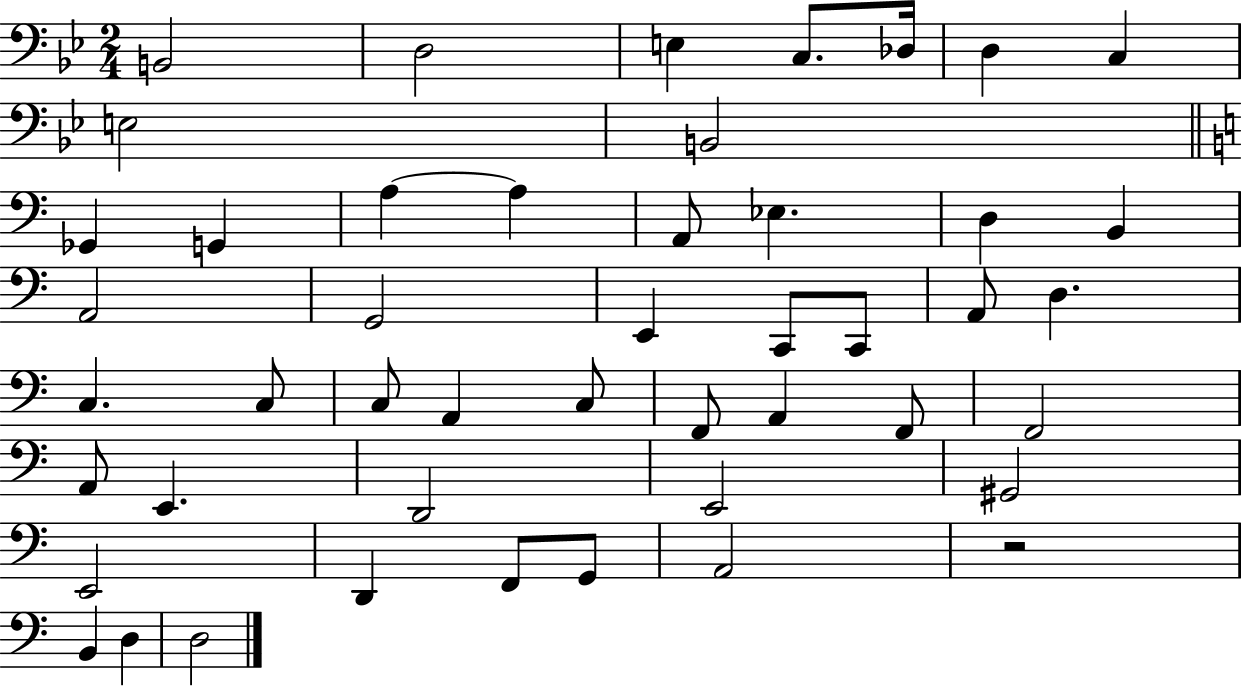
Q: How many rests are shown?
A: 1